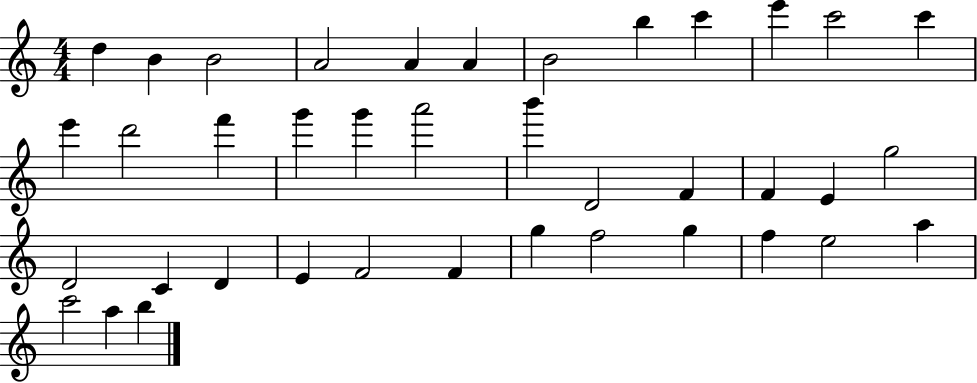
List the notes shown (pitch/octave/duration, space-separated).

D5/q B4/q B4/h A4/h A4/q A4/q B4/h B5/q C6/q E6/q C6/h C6/q E6/q D6/h F6/q G6/q G6/q A6/h B6/q D4/h F4/q F4/q E4/q G5/h D4/h C4/q D4/q E4/q F4/h F4/q G5/q F5/h G5/q F5/q E5/h A5/q C6/h A5/q B5/q